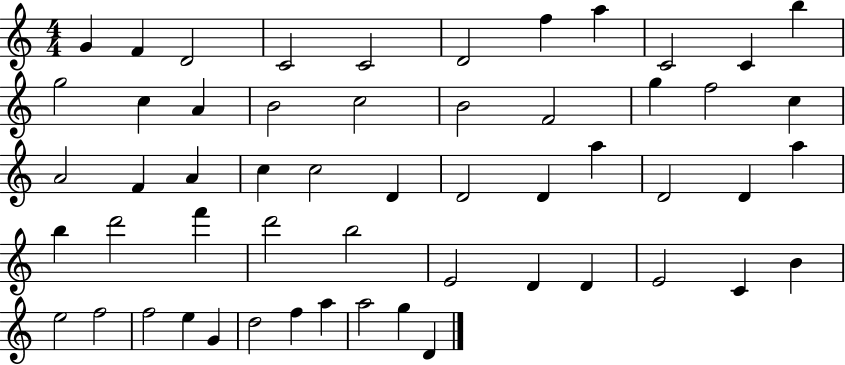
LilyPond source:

{
  \clef treble
  \numericTimeSignature
  \time 4/4
  \key c \major
  g'4 f'4 d'2 | c'2 c'2 | d'2 f''4 a''4 | c'2 c'4 b''4 | \break g''2 c''4 a'4 | b'2 c''2 | b'2 f'2 | g''4 f''2 c''4 | \break a'2 f'4 a'4 | c''4 c''2 d'4 | d'2 d'4 a''4 | d'2 d'4 a''4 | \break b''4 d'''2 f'''4 | d'''2 b''2 | e'2 d'4 d'4 | e'2 c'4 b'4 | \break e''2 f''2 | f''2 e''4 g'4 | d''2 f''4 a''4 | a''2 g''4 d'4 | \break \bar "|."
}